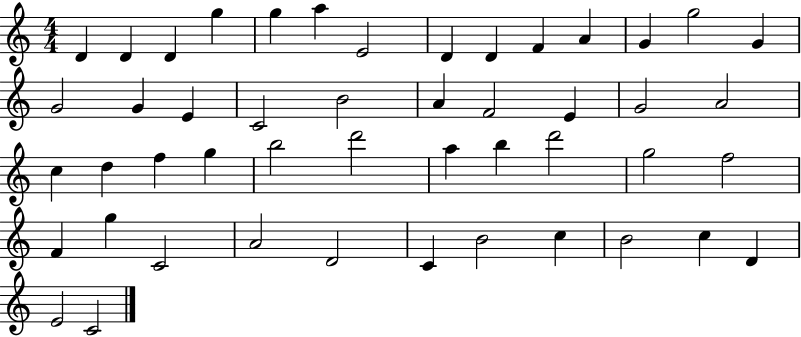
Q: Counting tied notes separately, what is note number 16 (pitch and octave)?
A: G4